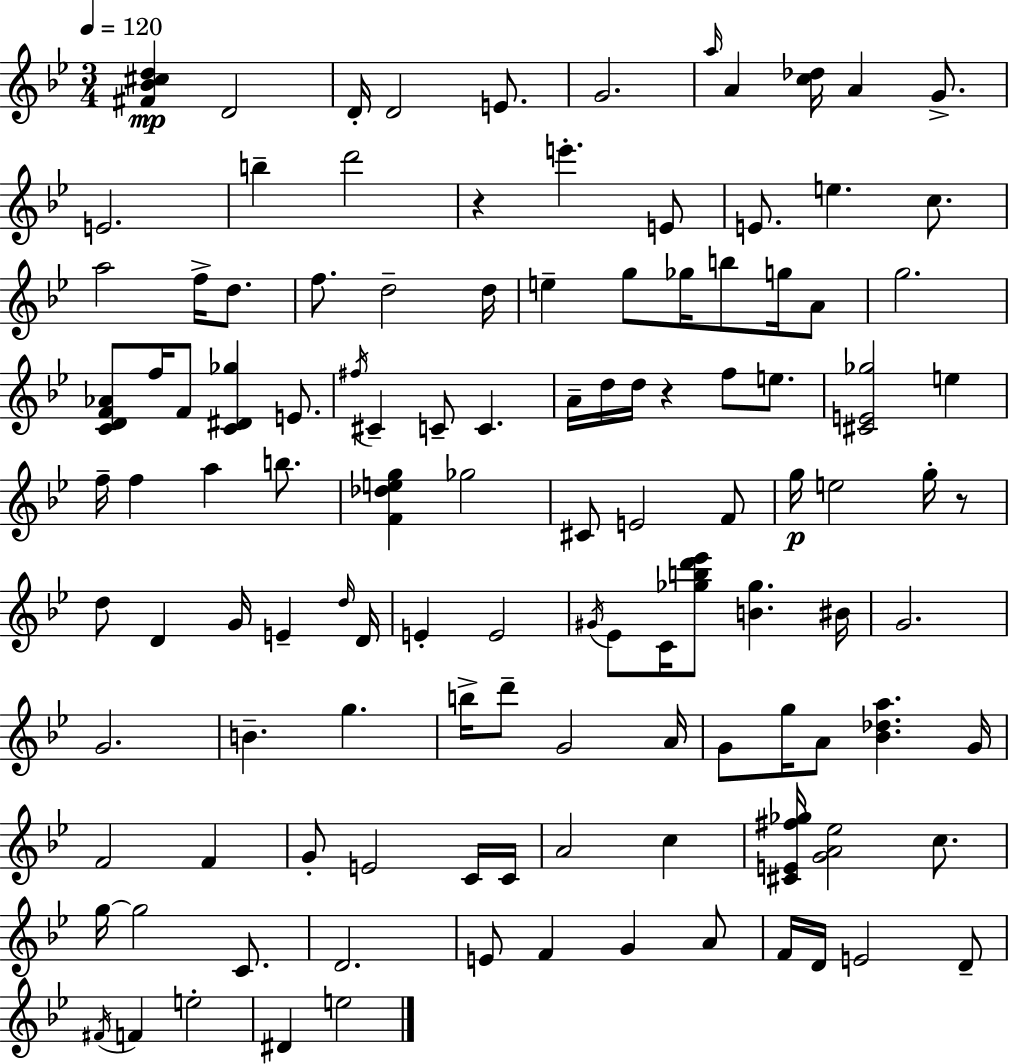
[F#4,Bb4,C#5,D5]/q D4/h D4/s D4/h E4/e. G4/h. {A5/s} A4/q [C5,Db5]/s A4/q G4/e. E4/h. B5/q D6/h R/q E6/q. E4/e E4/e. E5/q. C5/e. A5/h F5/s D5/e. F5/e. D5/h D5/s E5/q G5/e Gb5/s B5/e G5/s A4/e G5/h. [C4,D4,F4,Ab4]/e F5/s F4/e [C4,D#4,Gb5]/q E4/e. {F#5/s} C#4/q C4/e C4/q. A4/s D5/s D5/s R/q F5/e E5/e. [C#4,E4,Gb5]/h E5/q F5/s F5/q A5/q B5/e. [F4,Db5,E5,G5]/q Gb5/h C#4/e E4/h F4/e G5/s E5/h G5/s R/e D5/e D4/q G4/s E4/q {D5/s} D4/s E4/q E4/h {G#4/s} Eb4/e C4/s [Gb5,B5,D6,Eb6]/e [B4,Gb5]/q. B#4/s G4/h. G4/h. B4/q. G5/q. B5/s D6/e G4/h A4/s G4/e G5/s A4/e [Bb4,Db5,A5]/q. G4/s F4/h F4/q G4/e E4/h C4/s C4/s A4/h C5/q [C#4,E4,F#5,Gb5]/s [G4,A4,Eb5]/h C5/e. G5/s G5/h C4/e. D4/h. E4/e F4/q G4/q A4/e F4/s D4/s E4/h D4/e {F#4/s} F4/q E5/h D#4/q E5/h